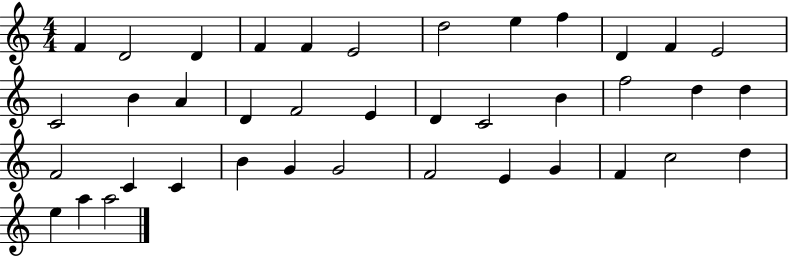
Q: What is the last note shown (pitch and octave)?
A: A5